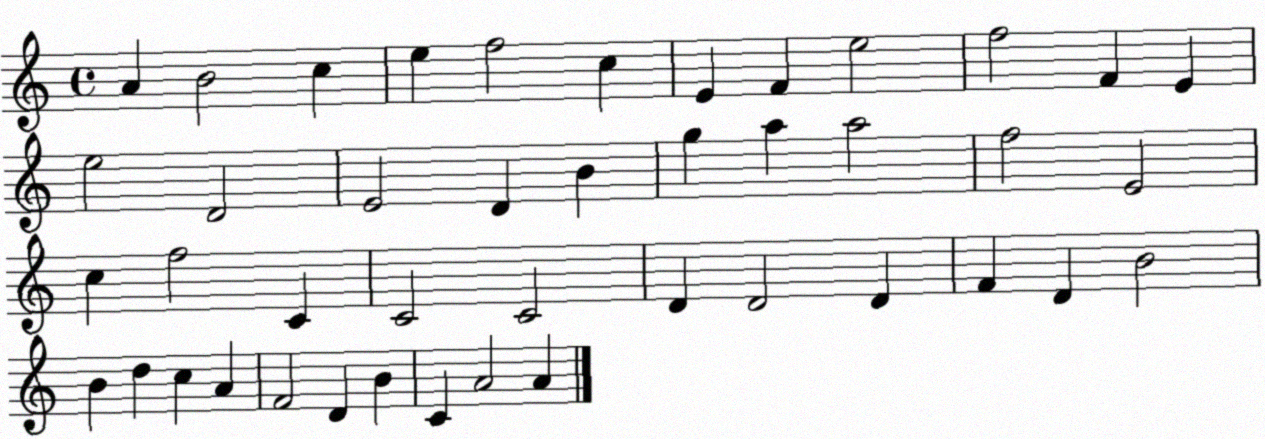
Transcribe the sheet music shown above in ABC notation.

X:1
T:
M:C
L:1/8
K:C
A2 B4 c2 | e2 f4 c2 | E2 F2 e4 | f4 F2 E2 |
e4 D4 | E4 D2 B2 | g2 a2 a4 | f4 E4 |
c2 f4 C2 | C4 C4 | D2 D4 D2 | F2 D2 B4 |
B2 d2 c2 A2 | F4 D2 B2 | C2 A4 A2 |]